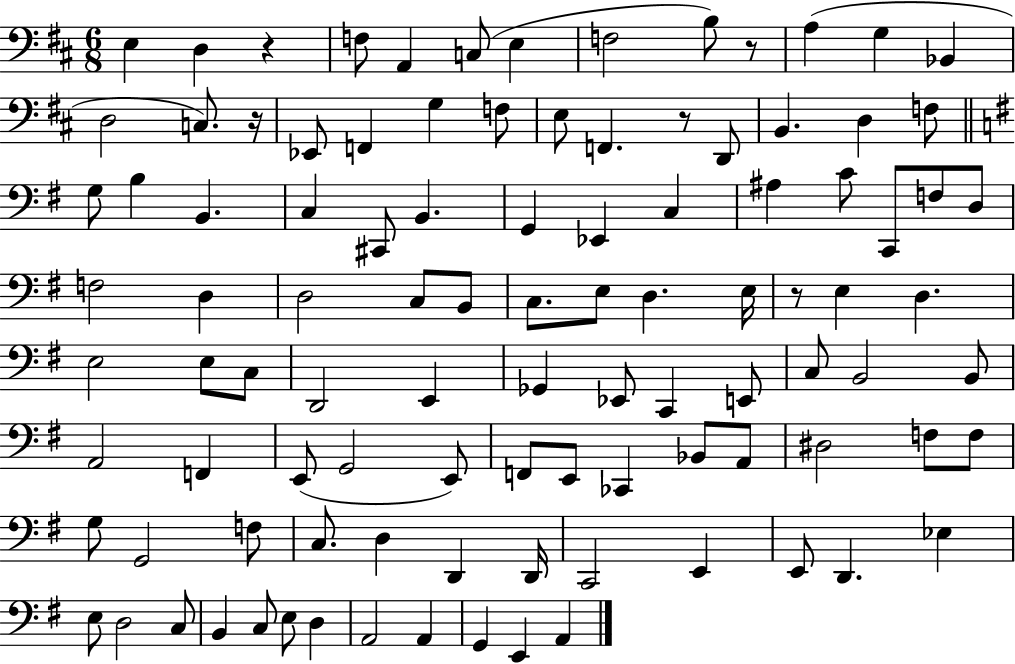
E3/q D3/q R/q F3/e A2/q C3/e E3/q F3/h B3/e R/e A3/q G3/q Bb2/q D3/h C3/e. R/s Eb2/e F2/q G3/q F3/e E3/e F2/q. R/e D2/e B2/q. D3/q F3/e G3/e B3/q B2/q. C3/q C#2/e B2/q. G2/q Eb2/q C3/q A#3/q C4/e C2/e F3/e D3/e F3/h D3/q D3/h C3/e B2/e C3/e. E3/e D3/q. E3/s R/e E3/q D3/q. E3/h E3/e C3/e D2/h E2/q Gb2/q Eb2/e C2/q E2/e C3/e B2/h B2/e A2/h F2/q E2/e G2/h E2/e F2/e E2/e Cb2/q Bb2/e A2/e D#3/h F3/e F3/e G3/e G2/h F3/e C3/e. D3/q D2/q D2/s C2/h E2/q E2/e D2/q. Eb3/q E3/e D3/h C3/e B2/q C3/e E3/e D3/q A2/h A2/q G2/q E2/q A2/q